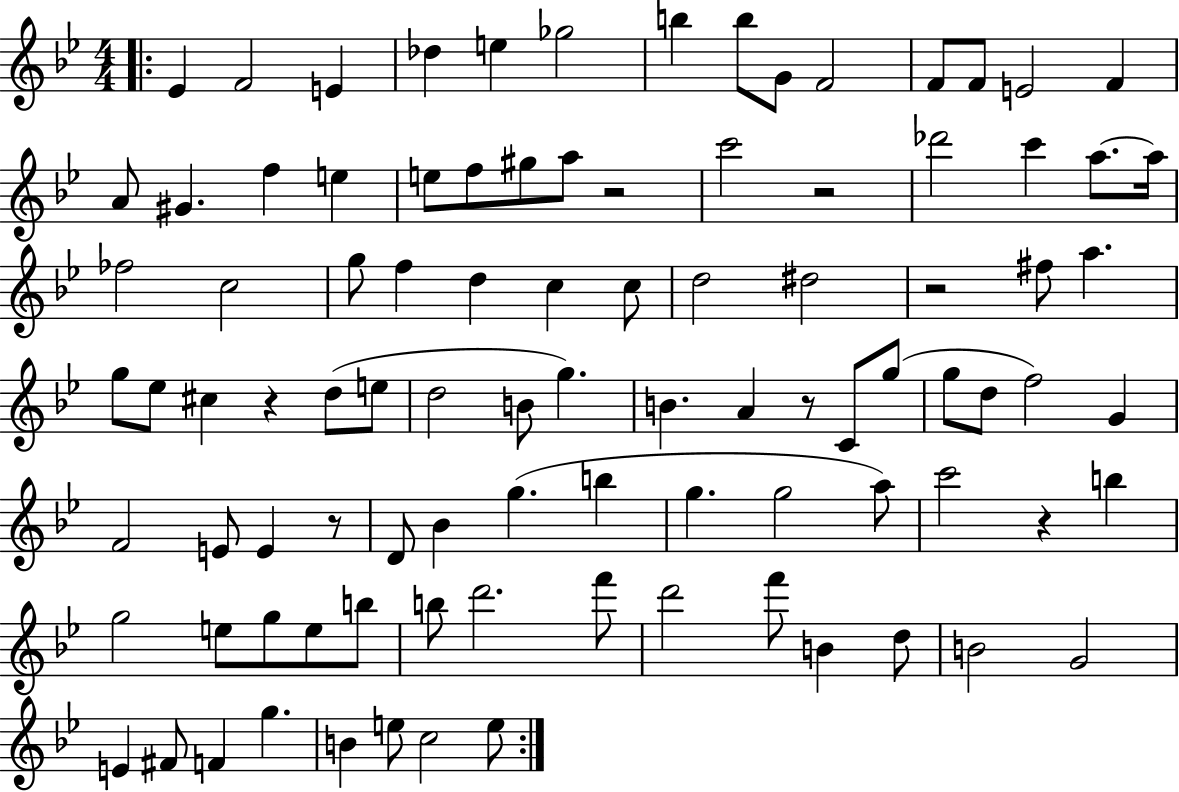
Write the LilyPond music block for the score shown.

{
  \clef treble
  \numericTimeSignature
  \time 4/4
  \key bes \major
  \repeat volta 2 { \bar ".|:" ees'4 f'2 e'4 | des''4 e''4 ges''2 | b''4 b''8 g'8 f'2 | f'8 f'8 e'2 f'4 | \break a'8 gis'4. f''4 e''4 | e''8 f''8 gis''8 a''8 r2 | c'''2 r2 | des'''2 c'''4 a''8.~ a''16 | \break fes''2 c''2 | g''8 f''4 d''4 c''4 c''8 | d''2 dis''2 | r2 fis''8 a''4. | \break g''8 ees''8 cis''4 r4 d''8( e''8 | d''2 b'8 g''4.) | b'4. a'4 r8 c'8 g''8( | g''8 d''8 f''2) g'4 | \break f'2 e'8 e'4 r8 | d'8 bes'4 g''4.( b''4 | g''4. g''2 a''8) | c'''2 r4 b''4 | \break g''2 e''8 g''8 e''8 b''8 | b''8 d'''2. f'''8 | d'''2 f'''8 b'4 d''8 | b'2 g'2 | \break e'4 fis'8 f'4 g''4. | b'4 e''8 c''2 e''8 | }
}